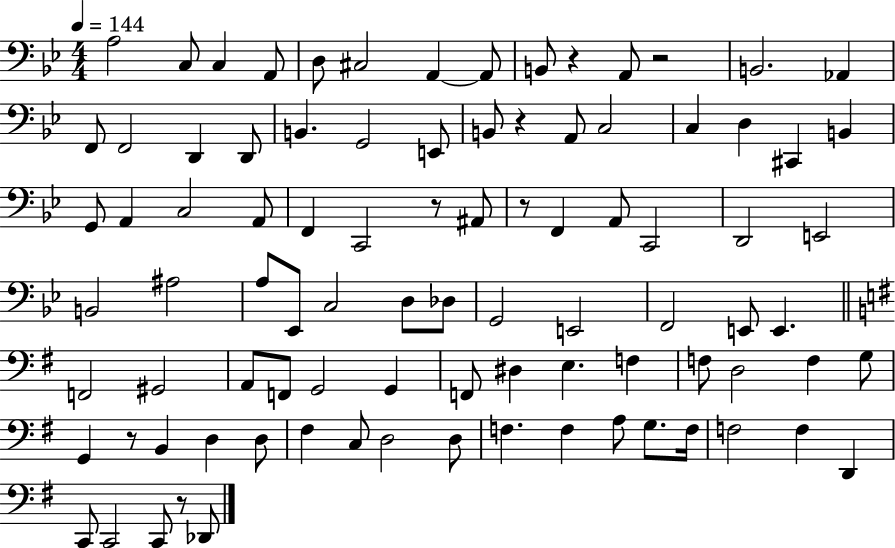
A3/h C3/e C3/q A2/e D3/e C#3/h A2/q A2/e B2/e R/q A2/e R/h B2/h. Ab2/q F2/e F2/h D2/q D2/e B2/q. G2/h E2/e B2/e R/q A2/e C3/h C3/q D3/q C#2/q B2/q G2/e A2/q C3/h A2/e F2/q C2/h R/e A#2/e R/e F2/q A2/e C2/h D2/h E2/h B2/h A#3/h A3/e Eb2/e C3/h D3/e Db3/e G2/h E2/h F2/h E2/e E2/q. F2/h G#2/h A2/e F2/e G2/h G2/q F2/e D#3/q E3/q. F3/q F3/e D3/h F3/q G3/e G2/q R/e B2/q D3/q D3/e F#3/q C3/e D3/h D3/e F3/q. F3/q A3/e G3/e. F3/s F3/h F3/q D2/q C2/e C2/h C2/e R/e Db2/e